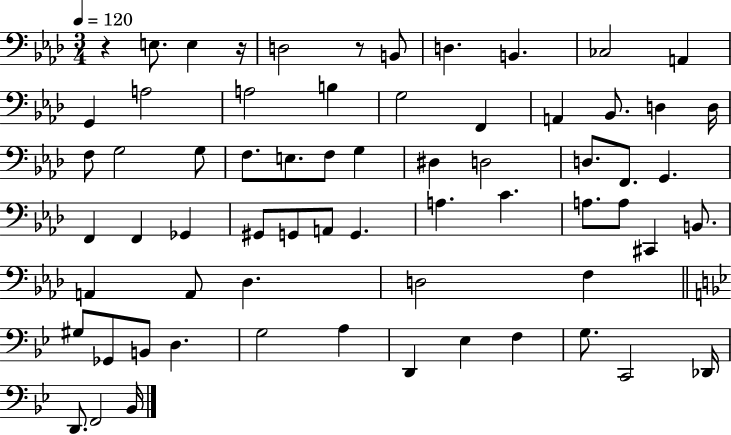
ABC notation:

X:1
T:
M:3/4
L:1/8
Q:1/4=120
K:Ab clef=bass
z2 =E,3/2 =E,2 z/2 | =D,4 z =B,, | =D,3 =B,,3 | _C,4 =A,,2 |
G,,2 =A,4 | =A,4 =B,2 | G,4 F,,2 | =A,,2 B,,3/2 =D,2 =D,/2 |
F, G,4 G, | F,3/2 =E,3/2 F, G,2 | ^D,2 =D,4 | =D,3/2 F,,3/2 G,,3 |
F,,2 F,,2 _G,,2 | ^G,, =G,, =A,, =G,,3 | =A,3 C3 | =A,3/2 =A, ^C,,2 =B,,3/2 |
=A,,2 =A,, D,3 | =D,4 F,2 ||
K:Gm clef=bass
^G, _G,, =B,, D,3 | G,4 A,2 | D,,2 E,2 F,2 | G,3/2 C,,4 _D,,/2 |
D,,3/2 F,,4 B,,/2 |]